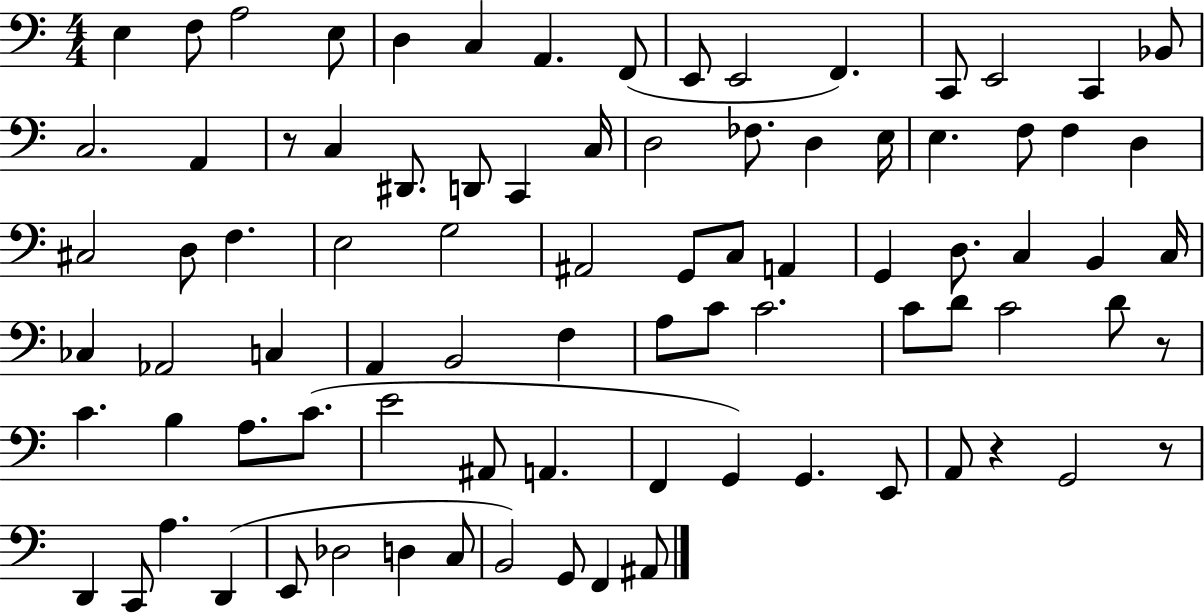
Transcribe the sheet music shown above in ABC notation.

X:1
T:
M:4/4
L:1/8
K:C clef=bass
E,2 F, A,4 E, | D,2 C,2 A,,3 (F,, | E,, E,,4 F,,3) | C,, E,,4 C,,2 _B,, |
C,6 A,,2 | z C,2 ^D,,3/2 =D,, C,,2 C,/2 | D,4 _F,3/2 D,2 E,/2 | E,3 F, F,2 D,2 |
^C,4 D, F,3 | E,4 G,4 | ^A,,4 G,, C, =A,,2 | G,,2 D,3/2 C,2 B,,2 C,/2 |
_C,2 _A,,4 =C,2 | A,,2 B,,4 F,2 | A, C C6 | C D C4 D z |
C3 B,2 A,3/2 (C3/2 | E4 ^A,, =A,,3 | F,,2 G,,2) G,,3 E,, | A,, z2 G,,4 z |
D,,2 C,, A,3 (D,,2 | E,, _D,4 =D,2 C, | B,,4) G,, F,,2 ^A,, |]